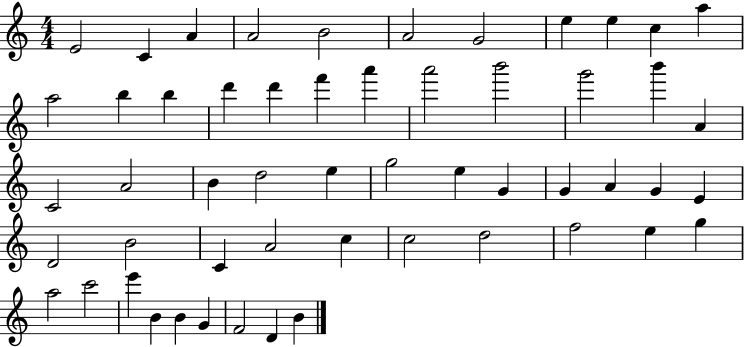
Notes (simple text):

E4/h C4/q A4/q A4/h B4/h A4/h G4/h E5/q E5/q C5/q A5/q A5/h B5/q B5/q D6/q D6/q F6/q A6/q A6/h B6/h G6/h B6/q A4/q C4/h A4/h B4/q D5/h E5/q G5/h E5/q G4/q G4/q A4/q G4/q E4/q D4/h B4/h C4/q A4/h C5/q C5/h D5/h F5/h E5/q G5/q A5/h C6/h E6/q B4/q B4/q G4/q F4/h D4/q B4/q